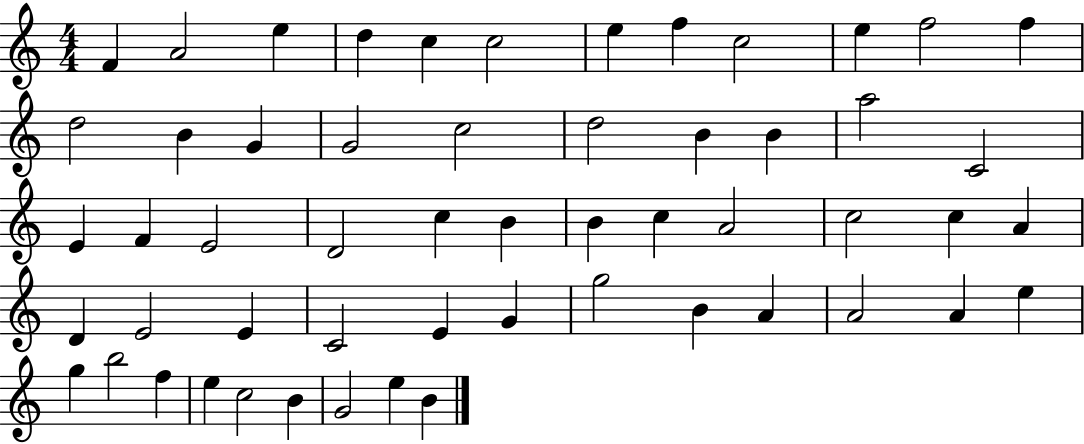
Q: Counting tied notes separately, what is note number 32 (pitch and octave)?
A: C5